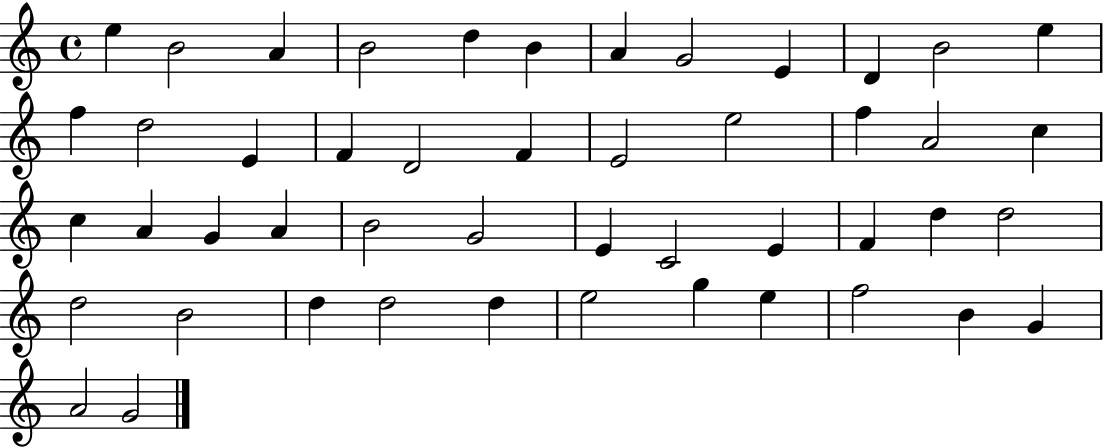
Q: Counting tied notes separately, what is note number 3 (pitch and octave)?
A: A4